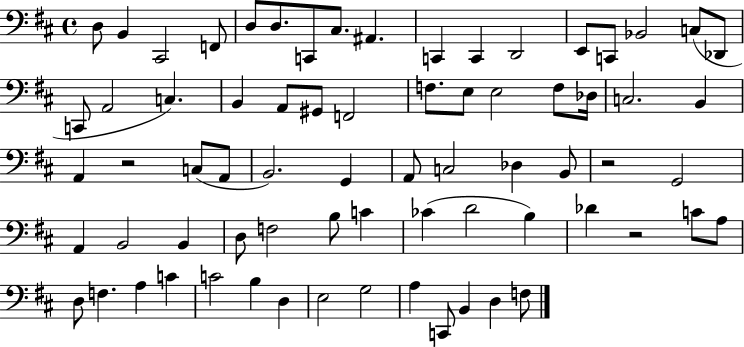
X:1
T:
M:C
L:1/8
K:D clef=bass
D, B,,2 C,,4 =F,, | D, D,3/2 =C,, ^C,3/2 ^A,,3 | =C,,2 =C,,2 D,,4 | E,, =C,, _B,,4 (=C, _D,, |
=C,, A,,4 =C,3) | B,,2 A,, ^G,, =F,,4 | =F,3/2 E, E,4 =F, _D,/2 | =C,6 B,,2 |
A,,2 z4 (=C, A,, | B,,6) G,,2 | A,, =C,4 _D,2 B,, | z4 G,,4 |
A,,2 B,,4 B,,2 | D, =F,4 B, =C2 | (_C2 D4 B,2) | _D2 z4 =C A, |
D, =F,3 A,2 =C2 | =C4 B,2 D,2 | E,4 G,4 | A,2 =C,, B,,2 D,2 =F, |]